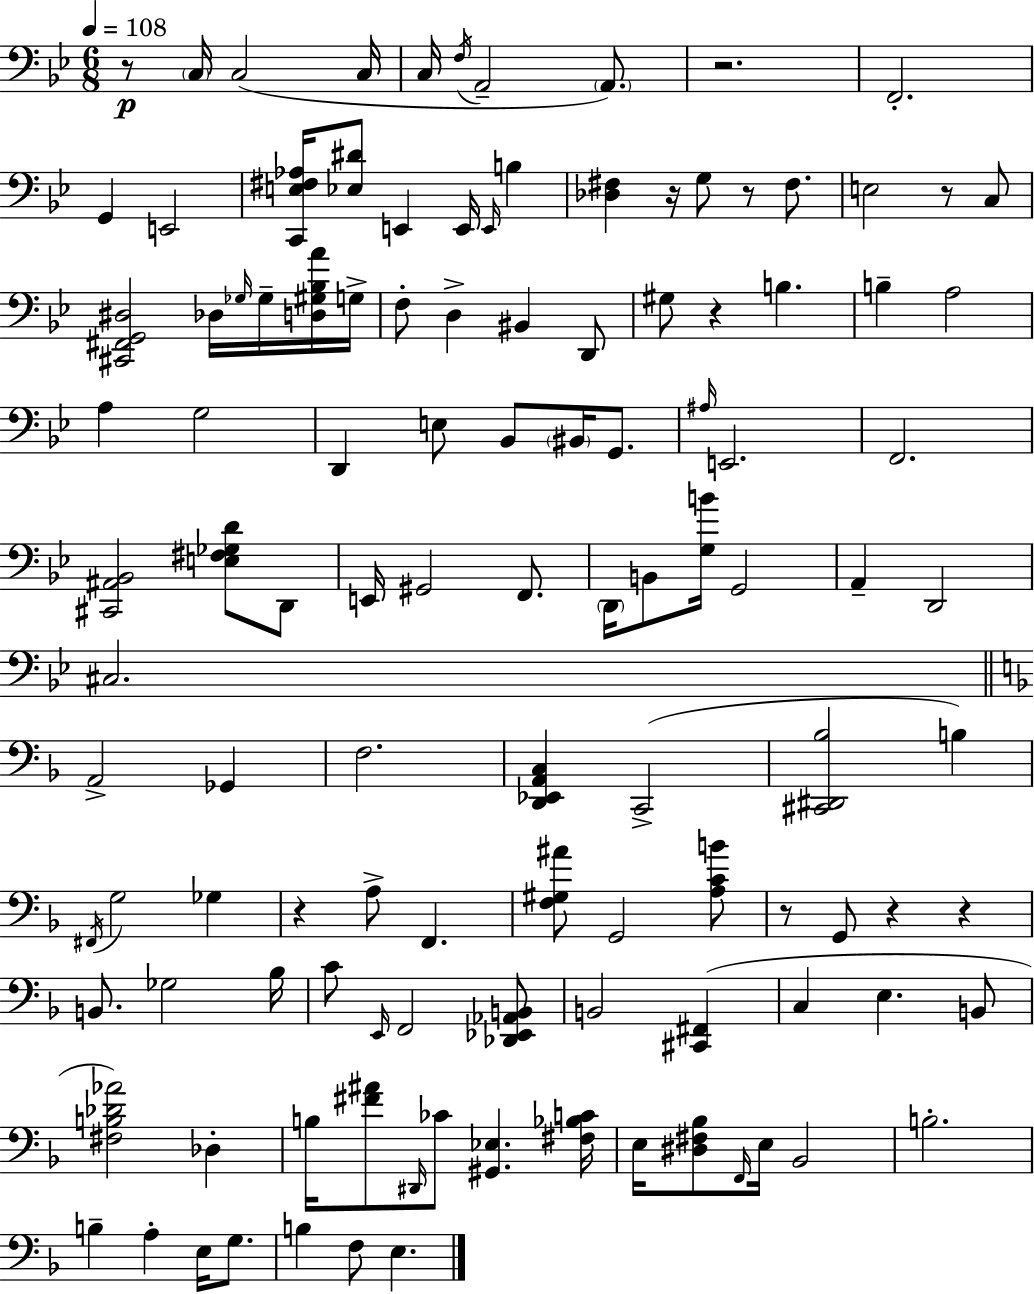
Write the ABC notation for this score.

X:1
T:
M:6/8
L:1/8
Q:1/4=108
K:Bb clef=bass
!p!z C,/2 (C,4 C,/2 | C,/2 {/F,/2} !tenuto!A,,4 A,,3/2) | z6 | .F,,6 |
G,,2 =E,,4 | [C,,=E,^F,_A,]/2 [_E,^D] =E,,2 =E,,/2 {=E,,/2} =B,2 | [_D,^F,]2 z/2 G, z ^F,3/2 | =E,4 z C, |
[^C,,^F,,G,,^D,]4 _D,/2 {_G,/2} !tenuto!_G,/2 [=D,^G,B,A]/2 !accent!=G,/2 | .F, !accent!D,2 ^B,,2 D,, | ^G, z2 =B,3 | !tenuto!=B,2 A,4 |
A,2 G,4 | D,,2 =E, B,, ^B,,/2 G,,3/2 | {^A,/2} =E,,6 | F,,6 |
[^C,,^A,,B,,]4 [=E,^F,_G,D] D,, | =E,,/2 ^G,,4 F,,3/2 | D,,/2 =B,, [G,=B]/2 G,,4 | !tenuto!A,,2 D,,4 |
^C,6 ||
K:Dm clef=bass
!accent!A,,4 _G,,2 | F,6 | [D,,_E,,A,,C,]2 (!accent!C,,4 | [^C,,^D,,B,]4 =B,2) |
{/^F,,/2} G,4 _G,2 | z2 !accent!A, F,,3 | [F,^G,^A] =G,,4 [=A,C=B] | z G,, z2 z2 |
=B,,3/2 _G,4 _B,/2 | C {E,,/2} F,,4 [_D,,_E,,_A,,=B,,] | =B,,4 ([^C,,^F,,]2 | C,2 E,3 =B,, |
[^F,=B,_D_A]4) ._D,2 | =B,/2 [^F^A] {^D,,/2} _C [^G,,_E,]3 [^F,_B,=C]/2 | E,/2 [^D,^F,B,] {=F,,/2} E,/2 B,,4 | .=B,6 |
!tenuto!=B,2 .A,2 E,/2 G,3/2 | =B,2 F, E,3 |]